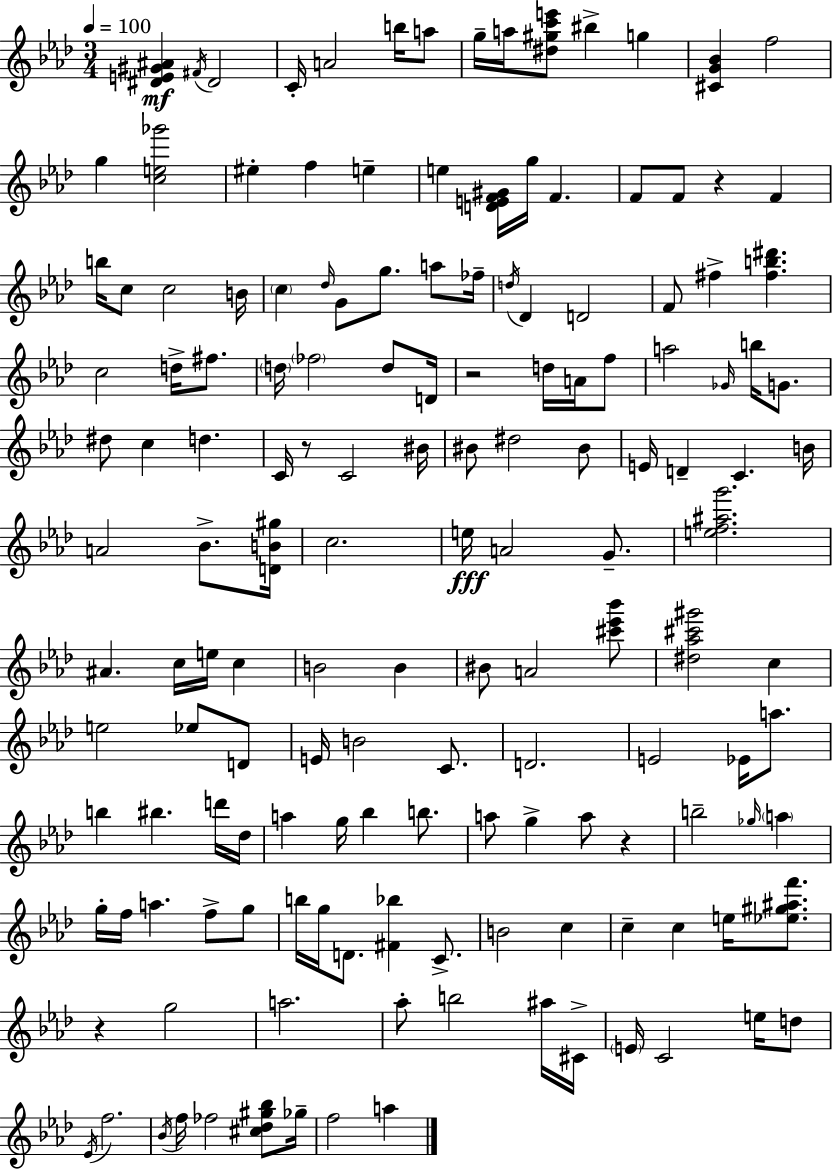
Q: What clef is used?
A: treble